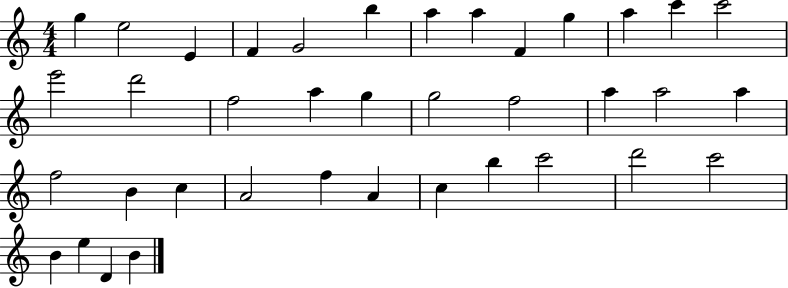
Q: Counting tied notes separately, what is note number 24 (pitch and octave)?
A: F5